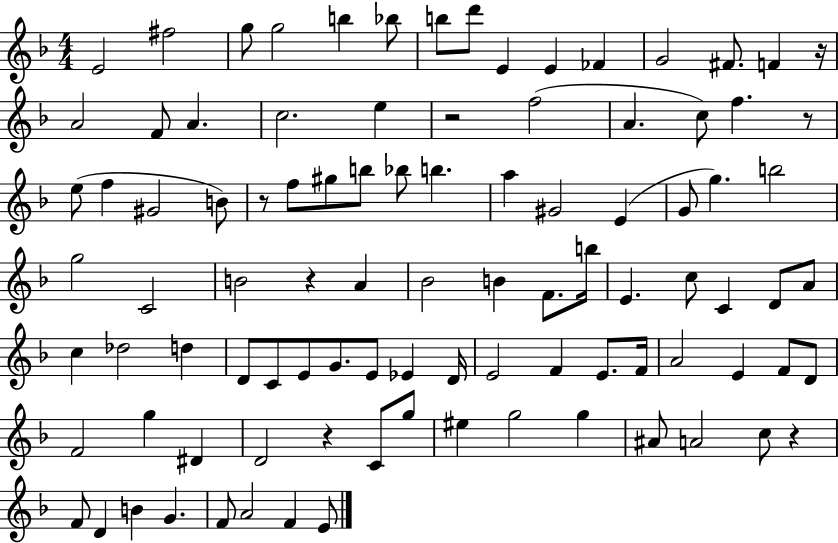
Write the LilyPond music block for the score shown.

{
  \clef treble
  \numericTimeSignature
  \time 4/4
  \key f \major
  e'2 fis''2 | g''8 g''2 b''4 bes''8 | b''8 d'''8 e'4 e'4 fes'4 | g'2 fis'8. f'4 r16 | \break a'2 f'8 a'4. | c''2. e''4 | r2 f''2( | a'4. c''8) f''4. r8 | \break e''8( f''4 gis'2 b'8) | r8 f''8 gis''8 b''8 bes''8 b''4. | a''4 gis'2 e'4( | g'8 g''4.) b''2 | \break g''2 c'2 | b'2 r4 a'4 | bes'2 b'4 f'8. b''16 | e'4. c''8 c'4 d'8 a'8 | \break c''4 des''2 d''4 | d'8 c'8 e'8 g'8. e'8 ees'4 d'16 | e'2 f'4 e'8. f'16 | a'2 e'4 f'8 d'8 | \break f'2 g''4 dis'4 | d'2 r4 c'8 g''8 | eis''4 g''2 g''4 | ais'8 a'2 c''8 r4 | \break f'8 d'4 b'4 g'4. | f'8 a'2 f'4 e'8 | \bar "|."
}